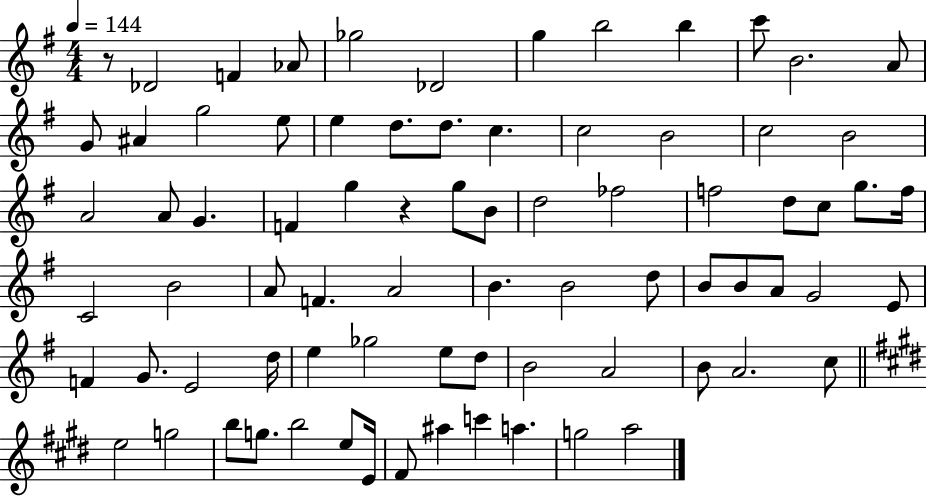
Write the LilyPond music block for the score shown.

{
  \clef treble
  \numericTimeSignature
  \time 4/4
  \key g \major
  \tempo 4 = 144
  r8 des'2 f'4 aes'8 | ges''2 des'2 | g''4 b''2 b''4 | c'''8 b'2. a'8 | \break g'8 ais'4 g''2 e''8 | e''4 d''8. d''8. c''4. | c''2 b'2 | c''2 b'2 | \break a'2 a'8 g'4. | f'4 g''4 r4 g''8 b'8 | d''2 fes''2 | f''2 d''8 c''8 g''8. f''16 | \break c'2 b'2 | a'8 f'4. a'2 | b'4. b'2 d''8 | b'8 b'8 a'8 g'2 e'8 | \break f'4 g'8. e'2 d''16 | e''4 ges''2 e''8 d''8 | b'2 a'2 | b'8 a'2. c''8 | \break \bar "||" \break \key e \major e''2 g''2 | b''8 g''8. b''2 e''8 e'16 | fis'8 ais''4 c'''4 a''4. | g''2 a''2 | \break \bar "|."
}